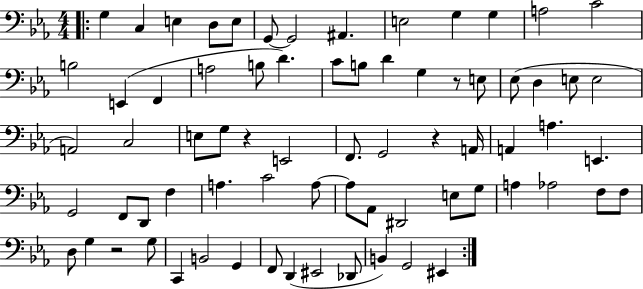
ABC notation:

X:1
T:
M:4/4
L:1/8
K:Eb clef=bass
|: G,2 C,2 =E,2 D, =E, | G,,- G,,4 ^A,,3 | =E,4 G,2 G,2 | =A,4 C4 |
=B,4 (=E,,2 F,,2 | =A,4 =B, D3) | C =B, D2 G,2 z =E, | (E, D,2 =E, =E,4 |
=A,,4) C,4 | =E, G, z2 =E,,4 | F,,3/2 G,,4 z2 =A,,/2 | =A,,2 =A,3 =E,,3 |
G,,4 F,, D,, F,2 | =A,3 C4 =A,- | =A, _A,, ^D,,4 =E, G, | =A,2 _A,4 F, F, |
D, G,2 z4 G, | C,,2 =B,,4 G,,2 | F,, (D,,2 ^E,,4 _D,, | =B,,2) G,,4 ^E,,2 :|